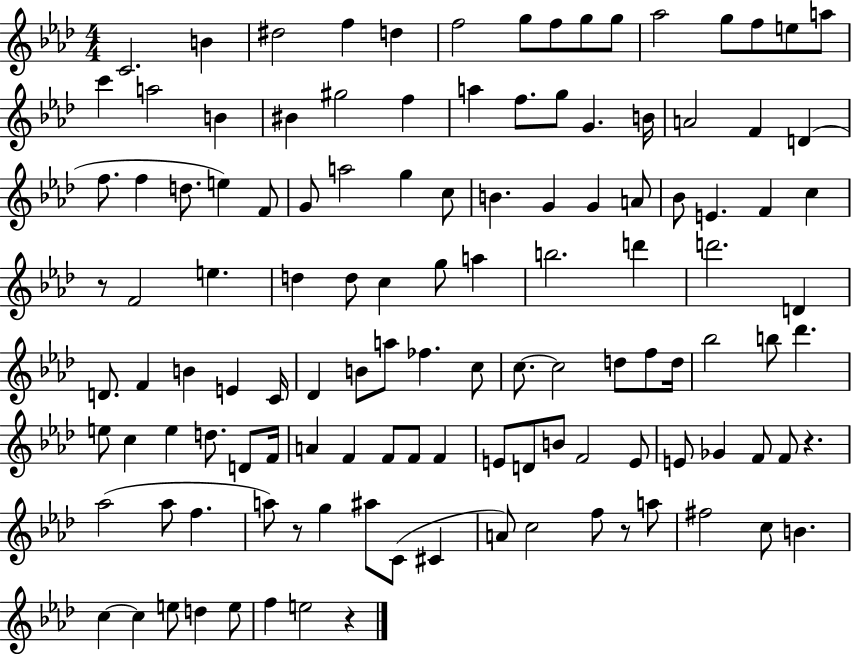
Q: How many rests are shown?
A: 5